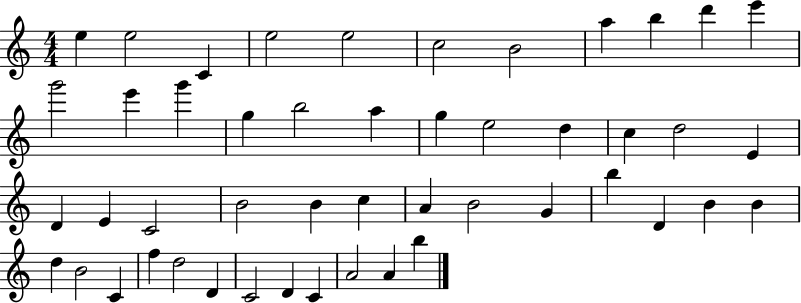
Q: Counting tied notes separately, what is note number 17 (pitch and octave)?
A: A5